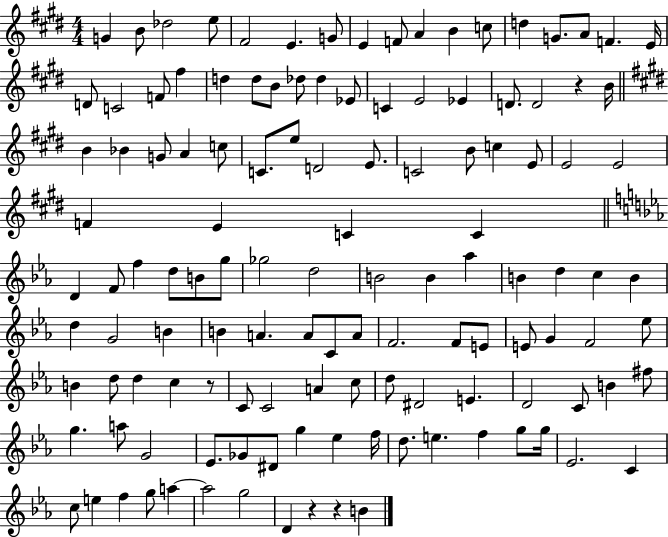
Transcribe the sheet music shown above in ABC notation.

X:1
T:
M:4/4
L:1/8
K:E
=G2 B _d4 e | F4 E3 =G | E2 =F A2 B2 =c | =d2 =G3/2 A =F3 E/2 |
=D =C4 =F ^f2 | =d2 =d B _d _d2 _E | =C2 E4 _E2 | =D3/2 =D4 z2 B/2 ||
K:E
B2 _B2 =G A2 =c | =C3/2 e =D4 E3/2 | =C4 B =c2 E | E4 E4 |
=F2 E2 =C2 =C2 ||
K:Eb
D2 F f2 d =B g | _g4 d4 | =B4 =B2 a2 | =B2 d2 c2 =B2 |
d2 G4 =B2 | =B2 =A3 =A C =A | F6 F =E | =E G2 F4 _e |
=B2 d d2 c2 z | C C4 =A2 c | d ^D4 =E3 | D4 C =B2 ^f |
g3 =a G4 | E3/2 _G ^D =g2 e2 f/2 | d3/2 =e3 f2 g g/2 | E6 C2 |
c =e2 f2 g =a2- | =a4 g4 | D2 z2 z2 =B2 |]